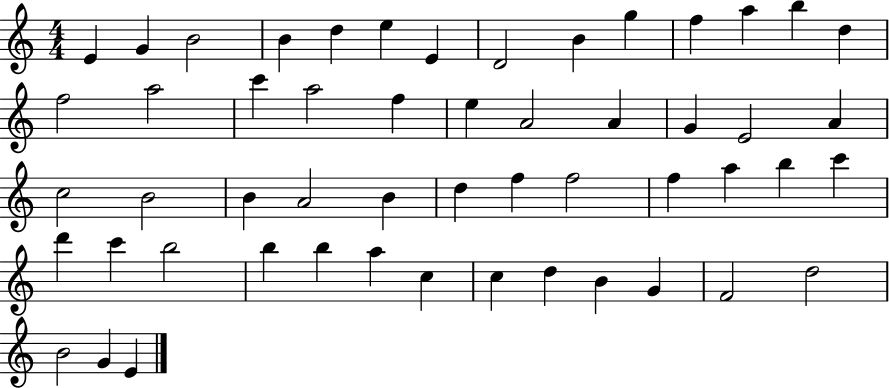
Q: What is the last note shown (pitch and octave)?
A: E4